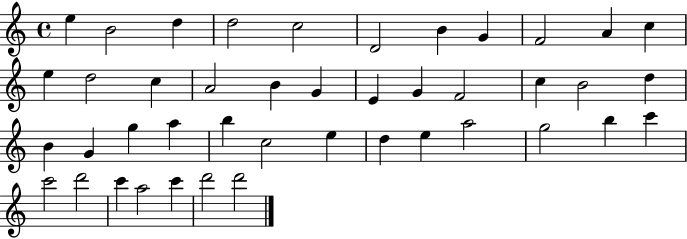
X:1
T:
M:C
L:1/8
K:C
e2 B4 d2 | d4 c4 | D4 B2 G2 | F4 A2 c2 |
e2 d4 c2 | A4 B2 G2 | E2 G2 F4 | c2 B4 d2 |
B2 G2 g2 a2 | b2 c4 e2 | d2 e2 a4 | g4 b2 c'2 |
c'4 d'4 | c'2 a4 c'2 | d'4 d'4 |]